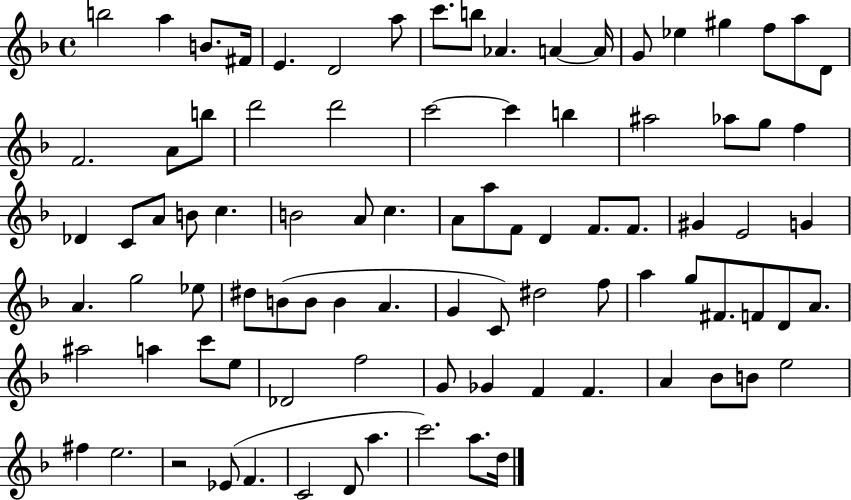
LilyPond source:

{
  \clef treble
  \time 4/4
  \defaultTimeSignature
  \key f \major
  b''2 a''4 b'8. fis'16 | e'4. d'2 a''8 | c'''8. b''8 aes'4. a'4~ a'16 | g'8 ees''4 gis''4 f''8 a''8 d'8 | \break f'2. a'8 b''8 | d'''2 d'''2 | c'''2~ c'''4 b''4 | ais''2 aes''8 g''8 f''4 | \break des'4 c'8 a'8 b'8 c''4. | b'2 a'8 c''4. | a'8 a''8 f'8 d'4 f'8. f'8. | gis'4 e'2 g'4 | \break a'4. g''2 ees''8 | dis''8 b'8( b'8 b'4 a'4. | g'4 c'8) dis''2 f''8 | a''4 g''8 fis'8. f'8 d'8 a'8. | \break ais''2 a''4 c'''8 e''8 | des'2 f''2 | g'8 ges'4 f'4 f'4. | a'4 bes'8 b'8 e''2 | \break fis''4 e''2. | r2 ees'8( f'4. | c'2 d'8 a''4. | c'''2.) a''8. d''16 | \break \bar "|."
}